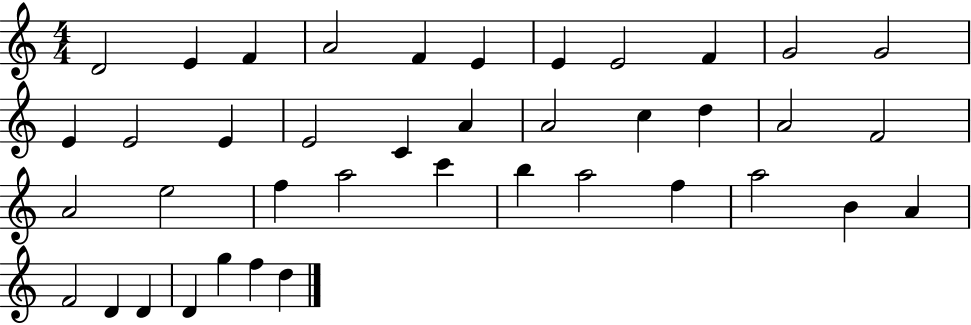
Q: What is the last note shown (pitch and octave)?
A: D5